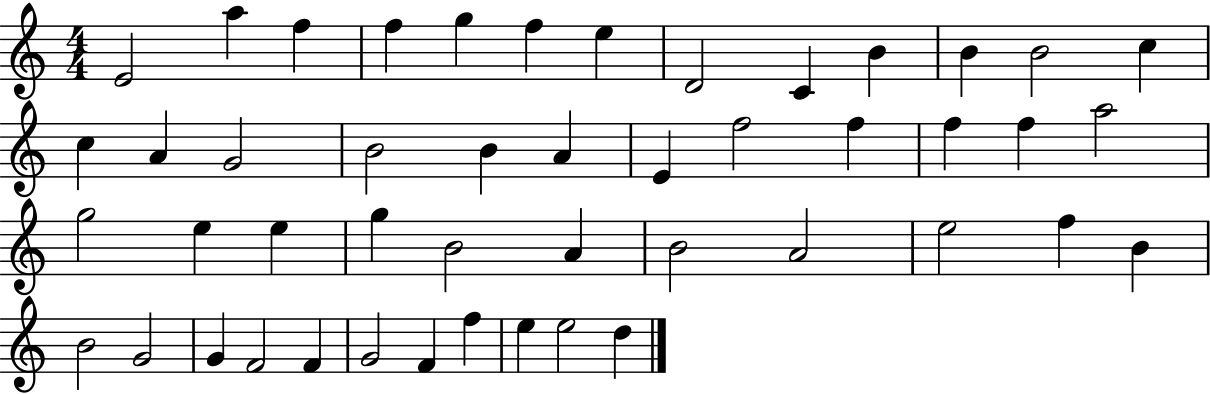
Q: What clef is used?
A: treble